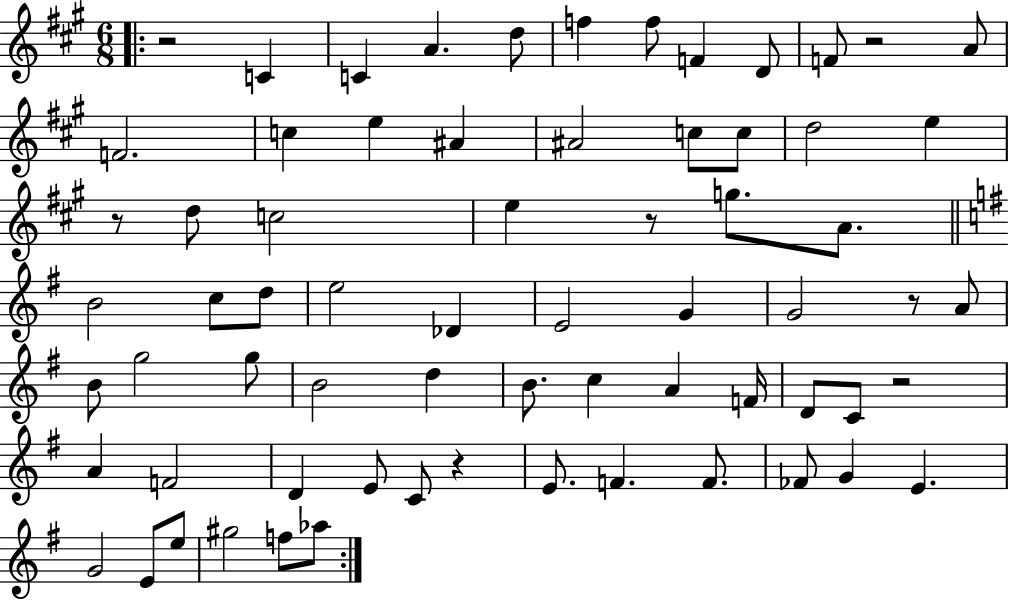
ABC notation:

X:1
T:
M:6/8
L:1/8
K:A
|: z4 =C2 | =C2 A3 d | =f2 =f =F2 D | =F z4 A |
=F6 | =c2 e2 ^A2 | ^A4 =c =c | d4 e2 |
z d =c4 | e2 z =g3/2 A3/2 ||
K:G
B4 c d | e4 _D2 | E4 G2 | G4 z A |
B g4 g | B4 d2 | B3/2 c2 A2 =F/2 | D C z4 |
A2 =F4 | D2 E C z2 | E3/2 =F3 =F3/2 | _F G2 E3 |
G4 E e | ^g4 =f _a :|